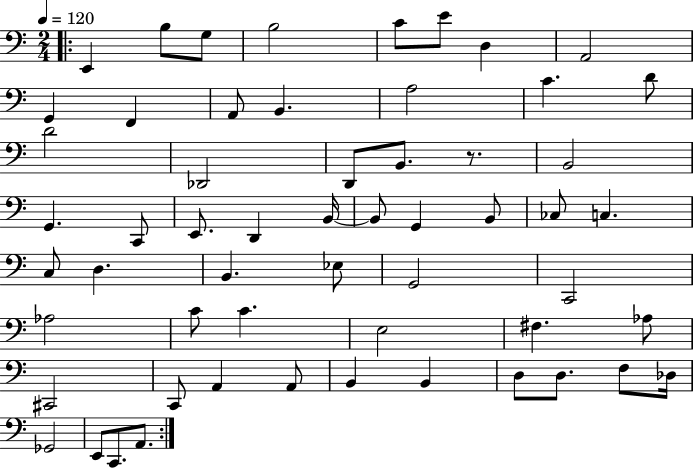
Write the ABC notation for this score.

X:1
T:
M:2/4
L:1/8
Q:1/4=120
K:C clef=bass
|: E,,2 B, G, | B,4 | C E D,2 | A,,4 |
G,,2 F,,2 | A,, B,,3 | A,4 | C3 D |
D4 | _D,,4 | D,, B,,3/2 z3/2 | B,,4 |
G,,3 C,, | E,,3/2 D,,2 B,,/2- | B,, G,,2 B,, | _C, =C,3 |
C, D,3 | B,,3 _E, | G,,4 | C,,4 |
_A,4 | C C3 | E,4 | ^F,3 _A, |
^C,,4 | C,, A,,2 A,, | B,,2 B,,2 | D, D,3/2 F, _D,/2 |
_G,,4 | E,, C,,3/2 A,,3/2 :|